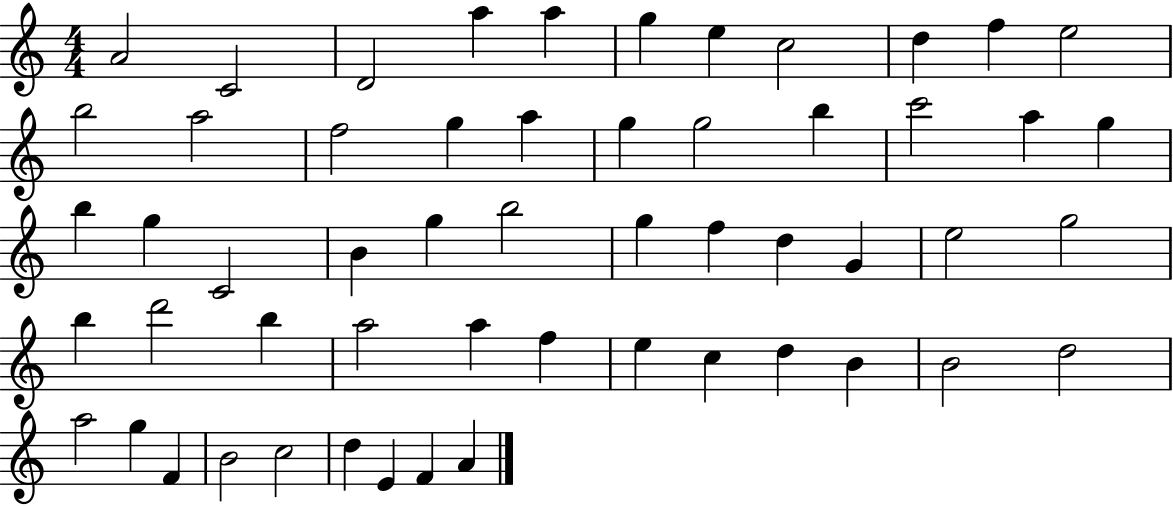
A4/h C4/h D4/h A5/q A5/q G5/q E5/q C5/h D5/q F5/q E5/h B5/h A5/h F5/h G5/q A5/q G5/q G5/h B5/q C6/h A5/q G5/q B5/q G5/q C4/h B4/q G5/q B5/h G5/q F5/q D5/q G4/q E5/h G5/h B5/q D6/h B5/q A5/h A5/q F5/q E5/q C5/q D5/q B4/q B4/h D5/h A5/h G5/q F4/q B4/h C5/h D5/q E4/q F4/q A4/q